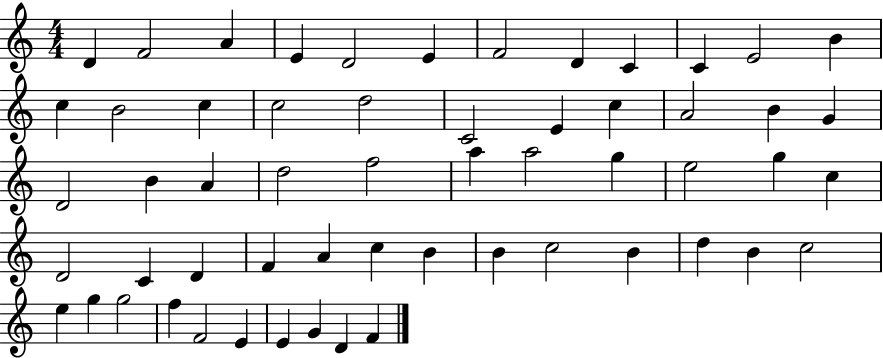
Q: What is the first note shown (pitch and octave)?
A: D4